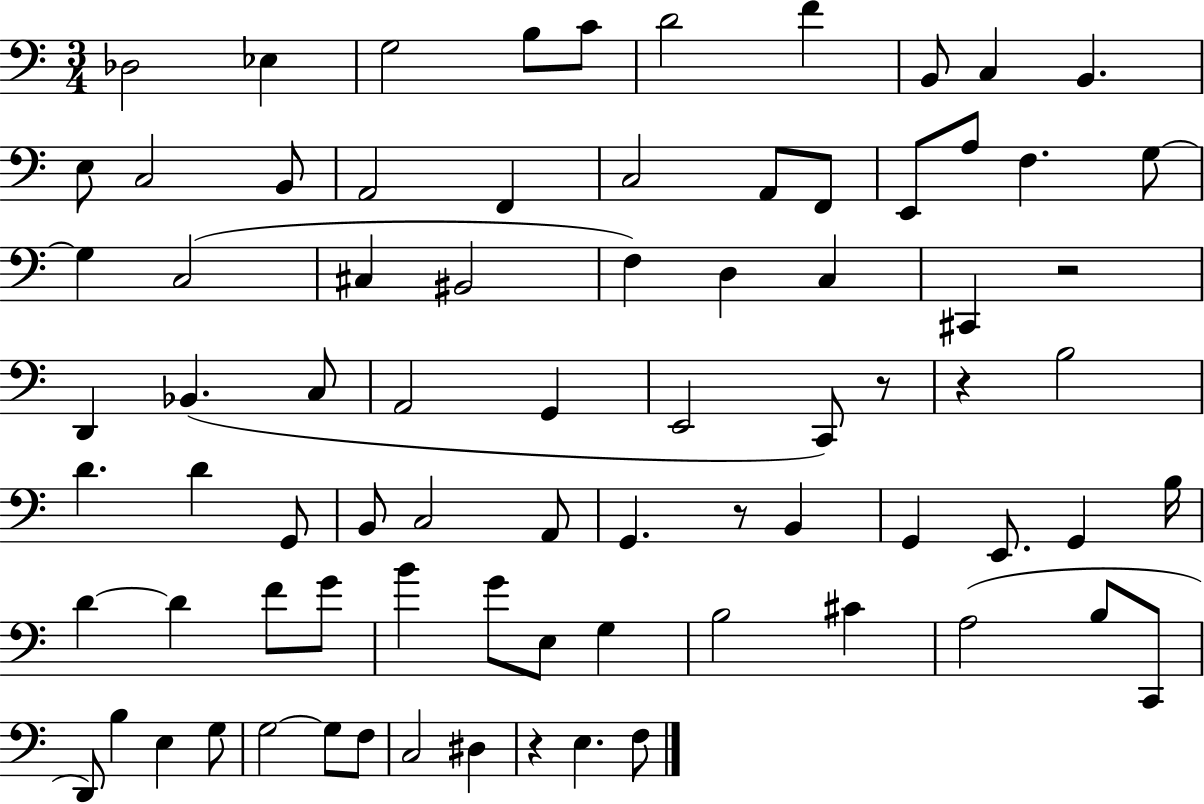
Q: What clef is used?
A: bass